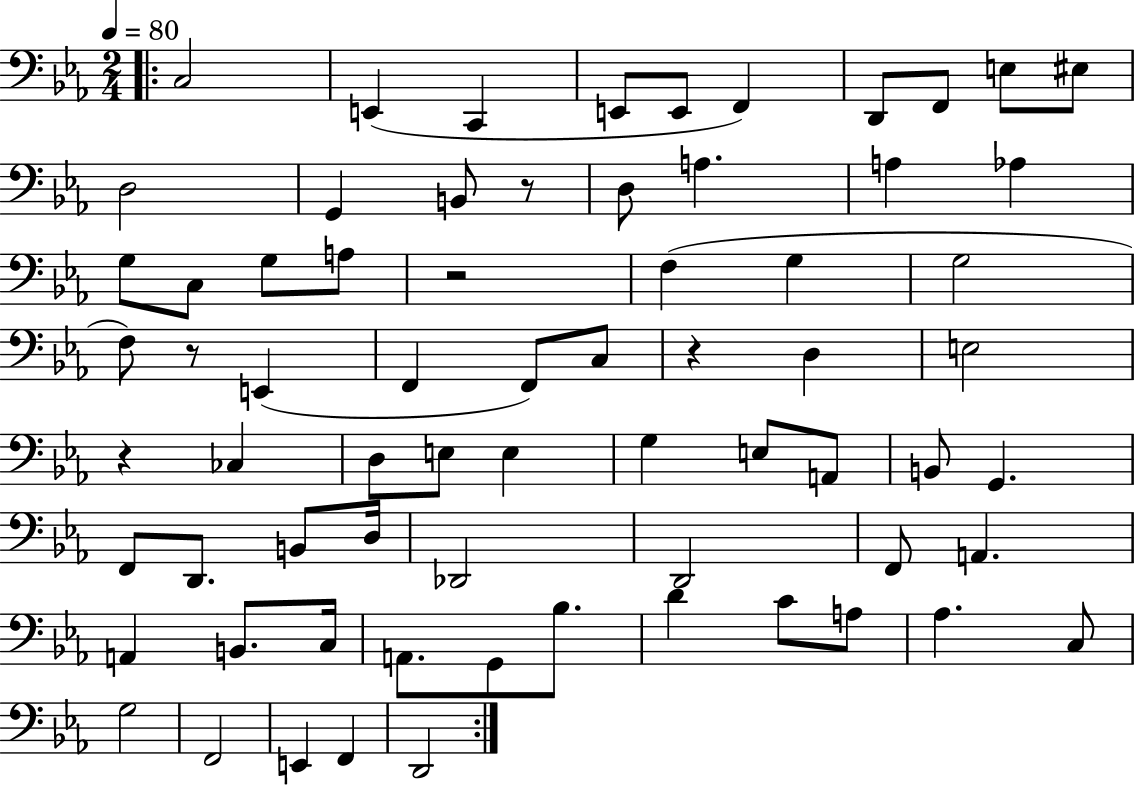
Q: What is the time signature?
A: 2/4